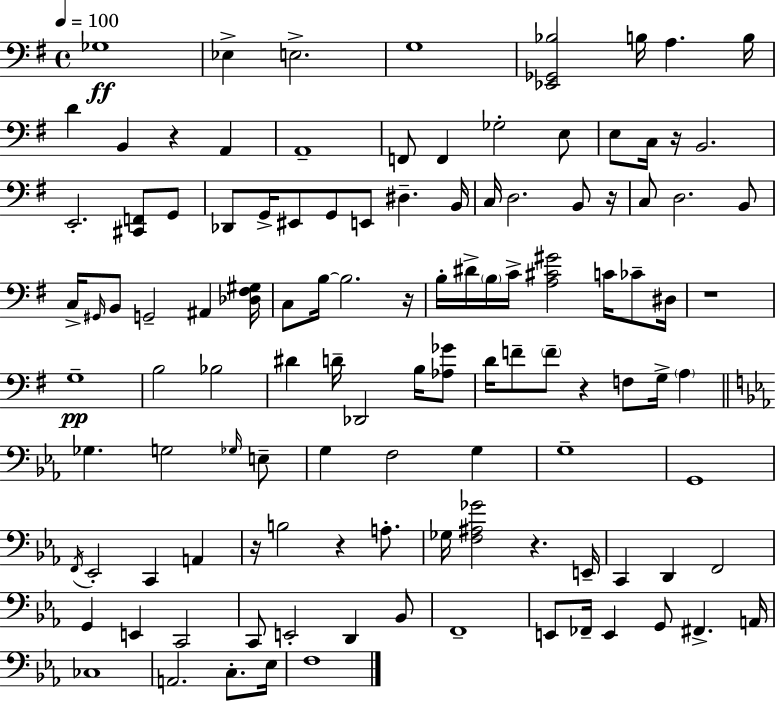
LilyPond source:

{
  \clef bass
  \time 4/4
  \defaultTimeSignature
  \key e \minor
  \tempo 4 = 100
  ges1\ff | ees4-> e2.-> | g1 | <ees, ges, bes>2 b16 a4. b16 | \break d'4 b,4 r4 a,4 | a,1-- | f,8 f,4 ges2-. e8 | e8 c16 r16 b,2. | \break e,2.-. <cis, f,>8 g,8 | des,8 g,16-> eis,8 g,8 e,8 dis4.-- b,16 | c16 d2. b,8 r16 | c8 d2. b,8 | \break c16-> \grace { gis,16 } b,8 g,2-- ais,4 <des fis gis>16 | c8 b16~ b2. r16 | b16-. dis'16-> \parenthesize b16 c'16-> <a cis' gis'>2 c'16 ces'8-- dis16 | r1 | \break g1--\pp | b2 bes2 | dis'4 d'16-- des,2 b16 <aes ges'>8 | d'16 f'8-- \parenthesize f'8-- r4 f8 g16-> \parenthesize a4 | \break \bar "||" \break \key ees \major ges4. g2 \grace { ges16 } e8-- | g4 f2 g4 | g1-- | g,1 | \break \acciaccatura { f,16 } ees,2-. c,4 a,4 | r16 b2 r4 a8.-. | ges16 <f ais ges'>2 r4. e,16-- | c,4 d,4 f,2 | \break g,4 e,4 c,2 | c,8 e,2-. d,4 bes,8 | f,1-- | e,8 fes,16-- e,4 g,8 fis,4.-> a,16 | \break ces1 | a,2. c8.-. ees16 | f1 | \bar "|."
}